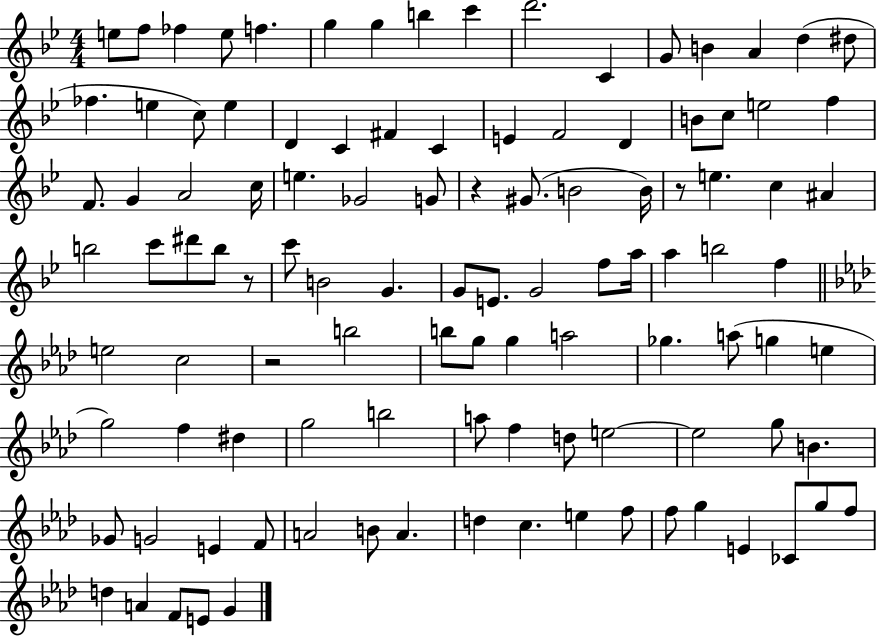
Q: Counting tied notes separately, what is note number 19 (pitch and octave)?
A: C5